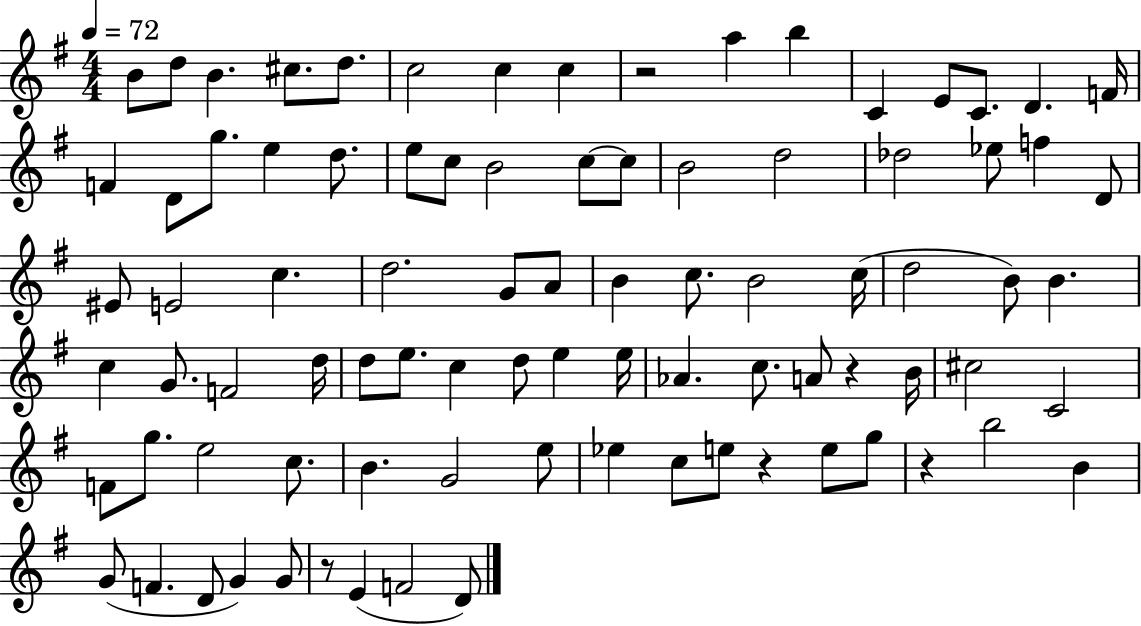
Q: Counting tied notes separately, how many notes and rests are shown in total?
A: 87